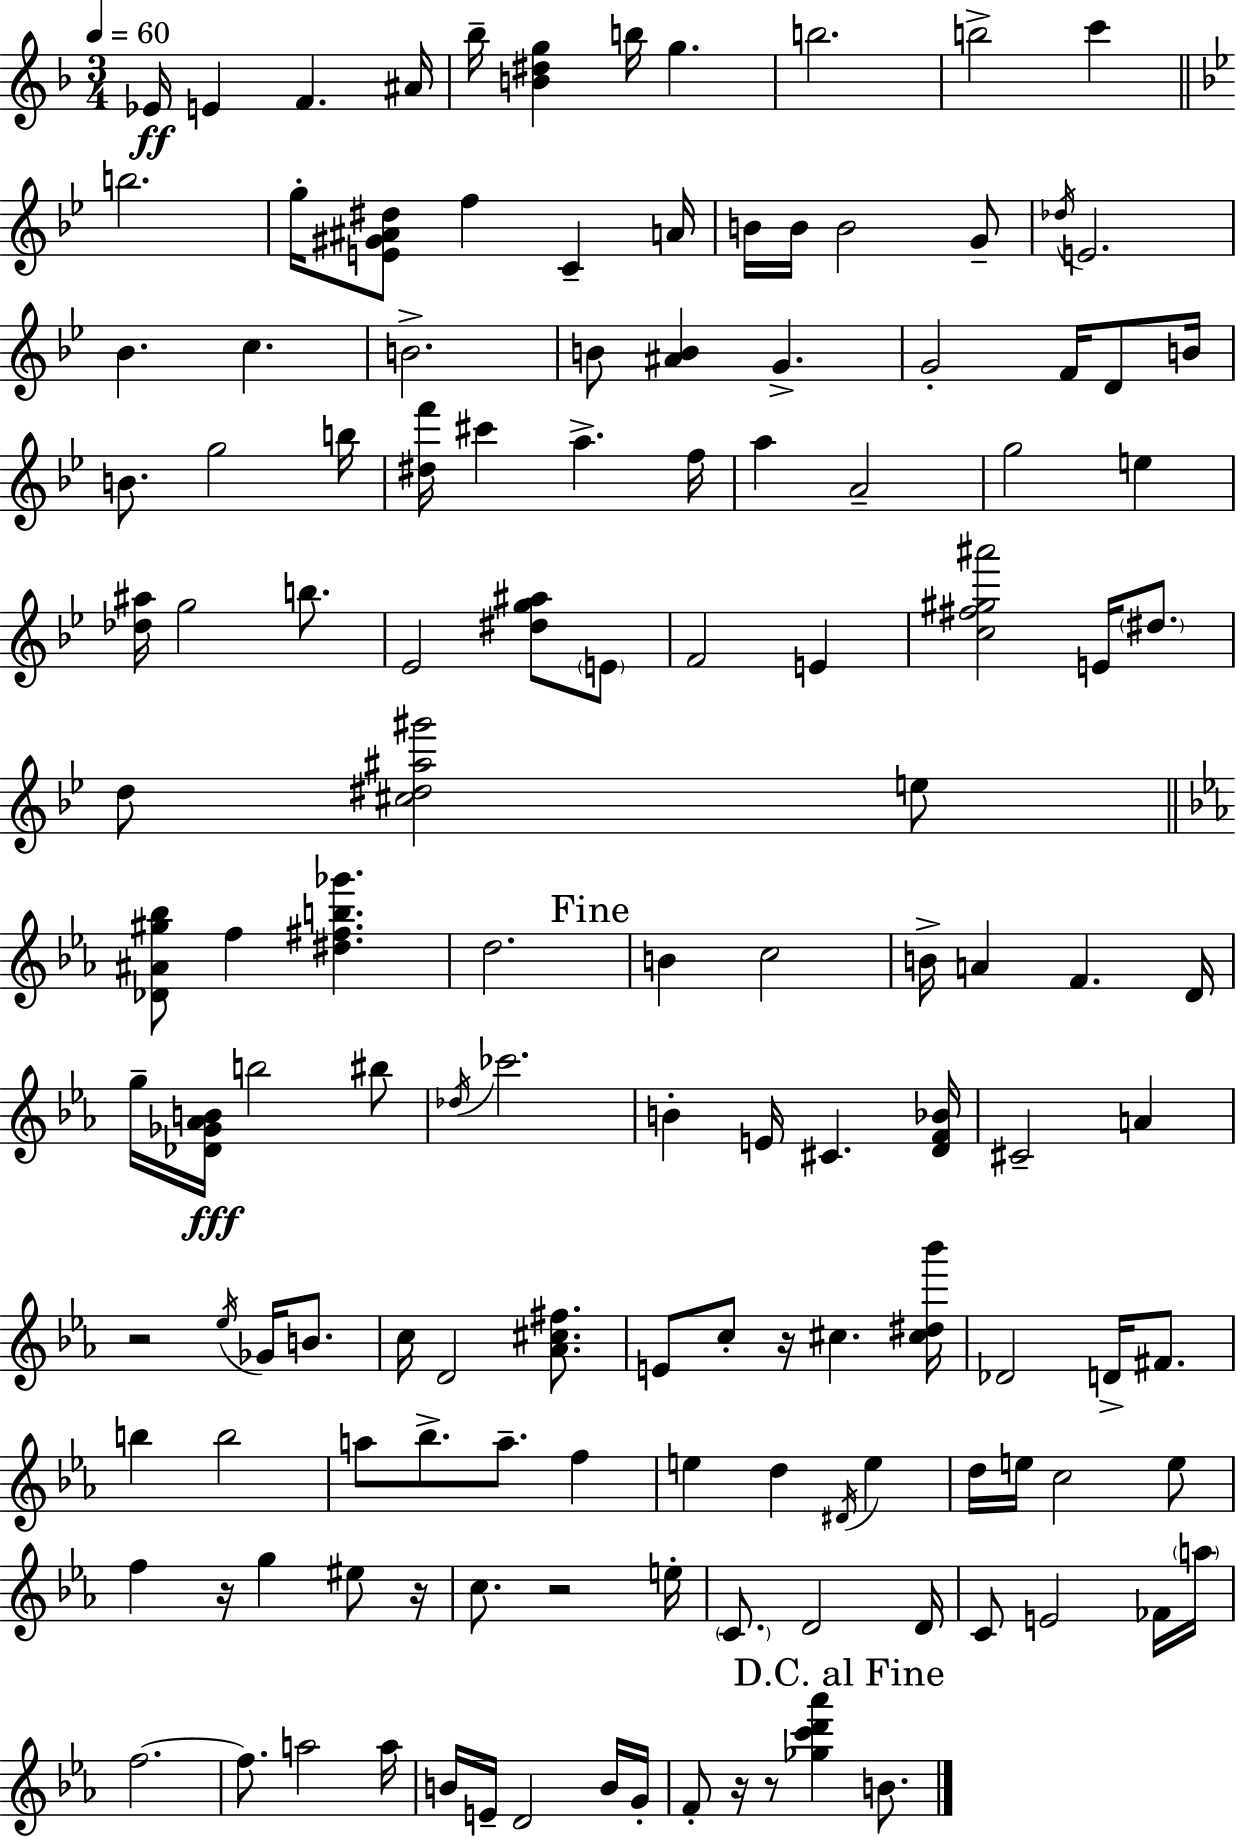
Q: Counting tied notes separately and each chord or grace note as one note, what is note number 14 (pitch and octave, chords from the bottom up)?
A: [E4,G#4,A#4,D#5]